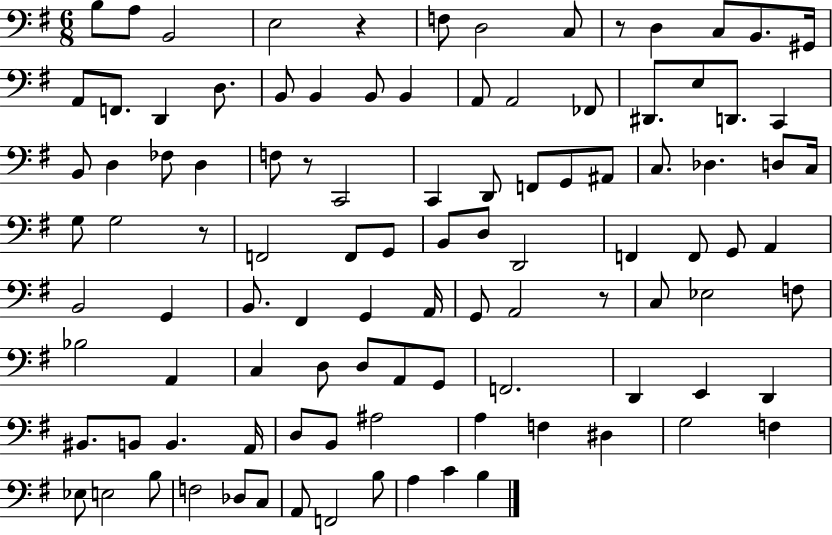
{
  \clef bass
  \numericTimeSignature
  \time 6/8
  \key g \major
  b8 a8 b,2 | e2 r4 | f8 d2 c8 | r8 d4 c8 b,8. gis,16 | \break a,8 f,8. d,4 d8. | b,8 b,4 b,8 b,4 | a,8 a,2 fes,8 | dis,8. e8 d,8. c,4 | \break b,8 d4 fes8 d4 | f8 r8 c,2 | c,4 d,8 f,8 g,8 ais,8 | c8. des4. d8 c16 | \break g8 g2 r8 | f,2 f,8 g,8 | b,8 d8 d,2 | f,4 f,8 g,8 a,4 | \break b,2 g,4 | b,8. fis,4 g,4 a,16 | g,8 a,2 r8 | c8 ees2 f8 | \break bes2 a,4 | c4 d8 d8 a,8 g,8 | f,2. | d,4 e,4 d,4 | \break bis,8. b,8 b,4. a,16 | d8 b,8 ais2 | a4 f4 dis4 | g2 f4 | \break ees8 e2 b8 | f2 des8 c8 | a,8 f,2 b8 | a4 c'4 b4 | \break \bar "|."
}